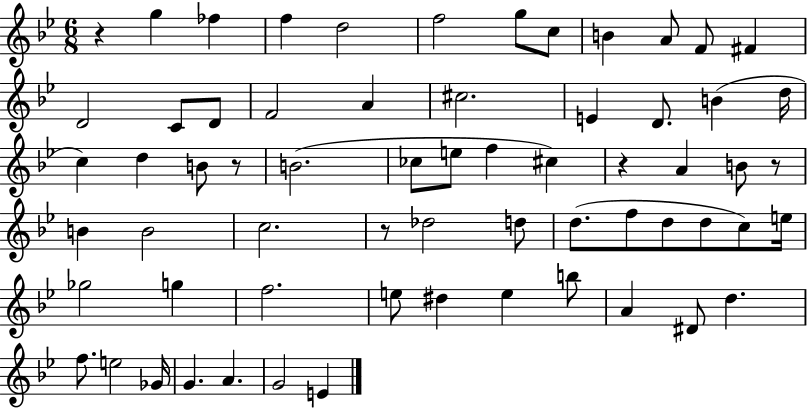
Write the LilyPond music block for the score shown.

{
  \clef treble
  \numericTimeSignature
  \time 6/8
  \key bes \major
  r4 g''4 fes''4 | f''4 d''2 | f''2 g''8 c''8 | b'4 a'8 f'8 fis'4 | \break d'2 c'8 d'8 | f'2 a'4 | cis''2. | e'4 d'8. b'4( d''16 | \break c''4) d''4 b'8 r8 | b'2.( | ces''8 e''8 f''4 cis''4) | r4 a'4 b'8 r8 | \break b'4 b'2 | c''2. | r8 des''2 d''8 | d''8.( f''8 d''8 d''8 c''8) e''16 | \break ges''2 g''4 | f''2. | e''8 dis''4 e''4 b''8 | a'4 dis'8 d''4. | \break f''8. e''2 ges'16 | g'4. a'4. | g'2 e'4 | \bar "|."
}